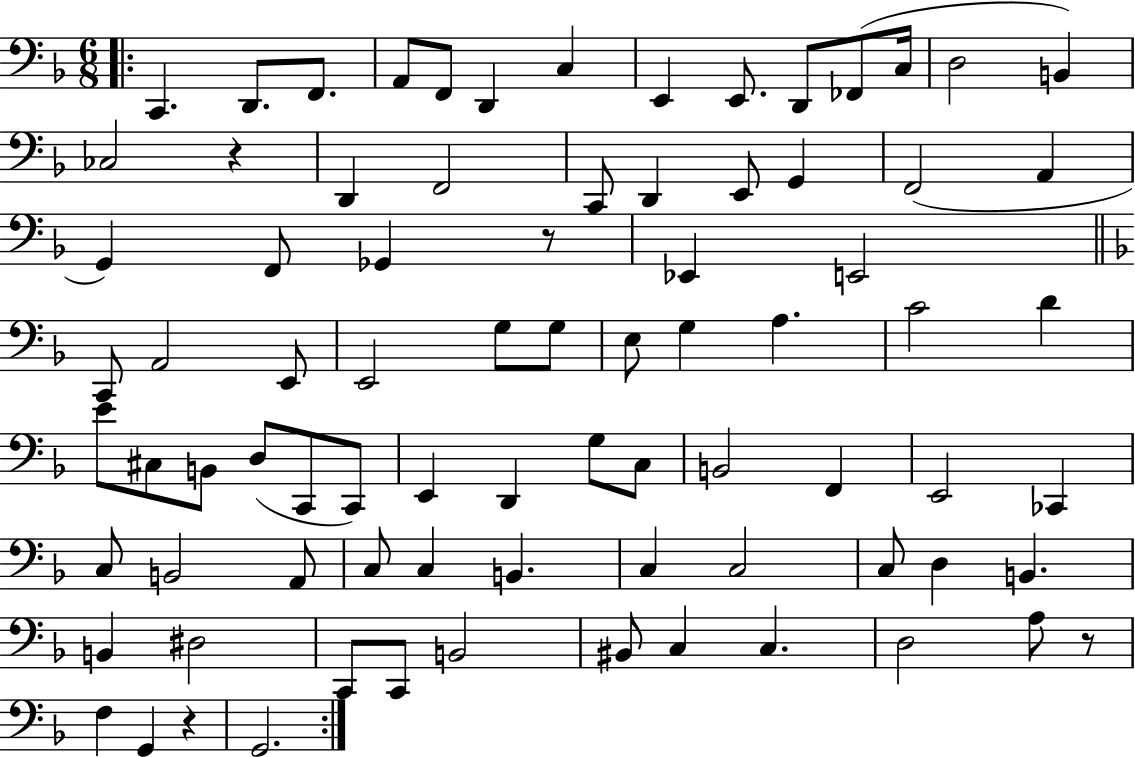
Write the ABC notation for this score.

X:1
T:
M:6/8
L:1/8
K:F clef=bass
|: C,,3 D,,3/2 F,,3/2 | A,, F,, D,,2 C,2 | E,,2 E,,3/2 D,, (_F,, C,/2 | D,4 =B,,2) |
_C,4 z2 | D,,2 F,,4 | C,, D,,2 E,, G,,2 | (F,,4 A,,2 |
G,,2) F,, _G,,2 z | _E,,2 =E,,4 ||
K:F clef=bass
C,, A,,4 E,, | E,,4 G, G, | E, G,2 A,3 | C4 D2 |
E ^C, =B,, (D, =C,, =C,,) | E,,2 D,,2 G, C, | =B,,4 F,,2 | E,,4 _C,,2 |
C, =B,,4 A,, | C, C,2 =B,,3 | C,2 C,4 | C, D,2 =B,,3 |
=B,,2 ^D,4 | C,, C,, =B,,4 | ^B,, C,2 C,3 | D,4 A, z |
F,2 G,,2 z2 | G,,6 :|